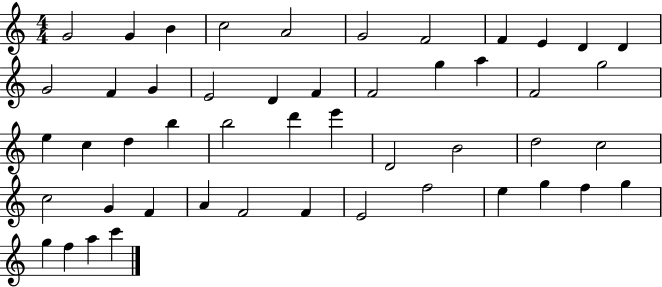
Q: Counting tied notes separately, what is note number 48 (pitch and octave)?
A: A5